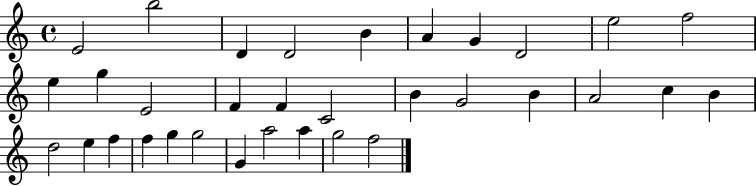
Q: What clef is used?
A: treble